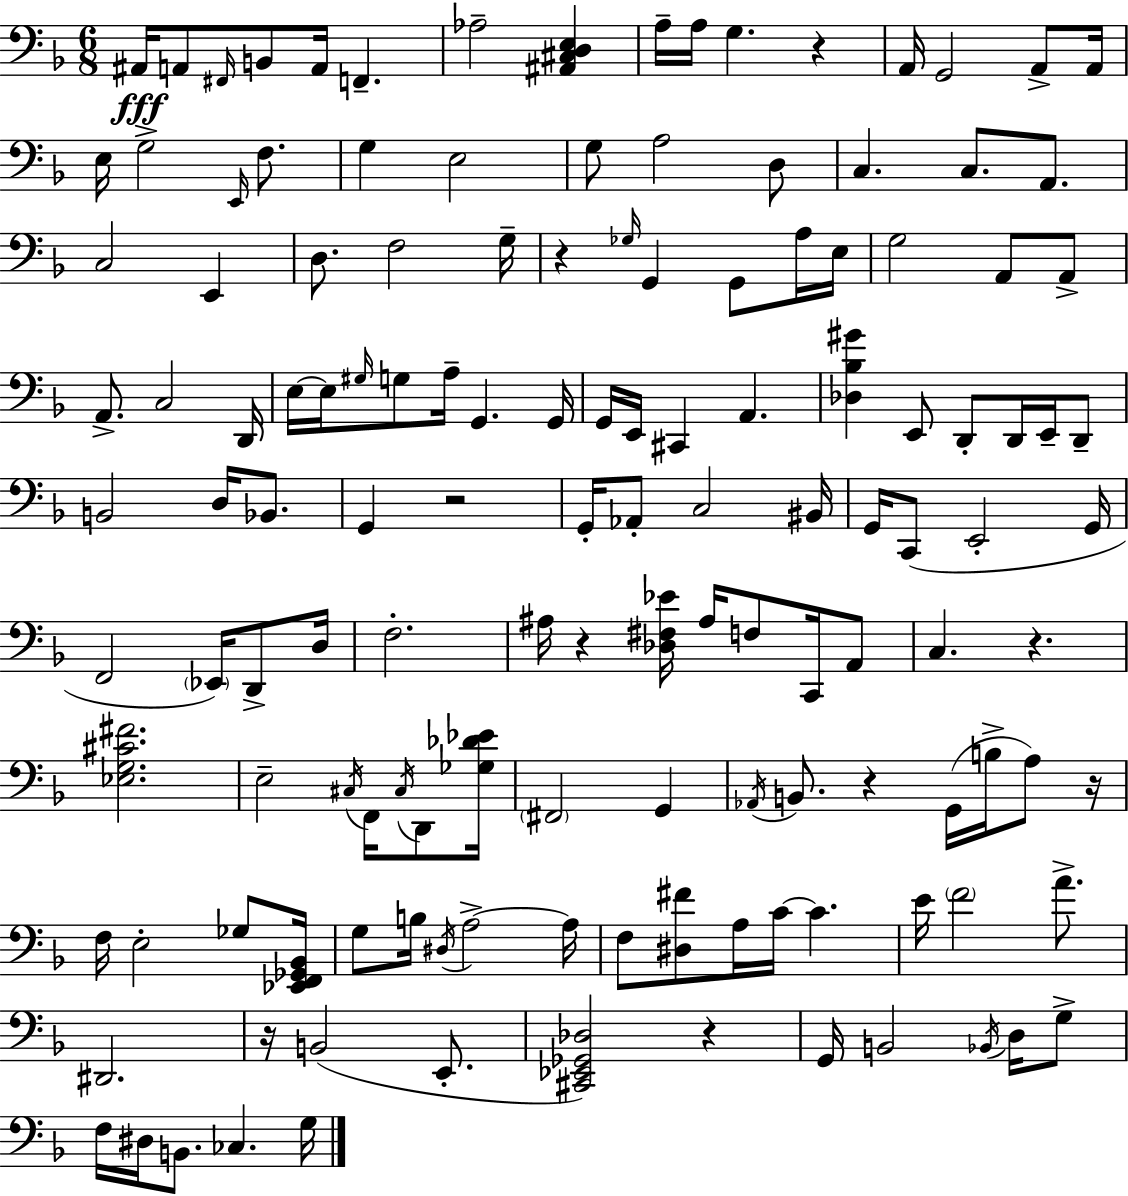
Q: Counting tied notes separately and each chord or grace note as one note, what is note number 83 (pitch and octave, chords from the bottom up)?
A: A2